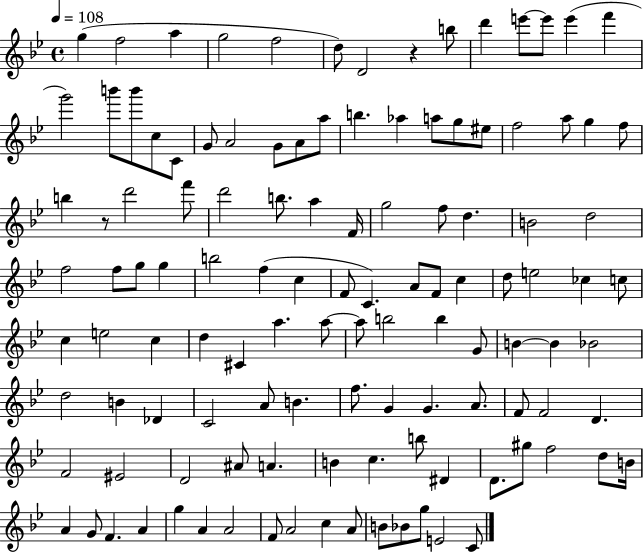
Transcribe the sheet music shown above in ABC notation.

X:1
T:
M:C
L:1/8
Q:1/4=108
K:Bb
(g2 f4 a2 | g4 f4 | d) D4 z2 =b | d'2 =e'- =e' (=e'2 f'2 |
g'4) =b' =b' c C | G A4 G A a | =b3 _a2 =a g ^e | f4 a g2 f |
=b2 z d'4 f' | d'4 =b3/2 a2 F/2 | g4 f d3 | =B4 d4 |
f4 f g g2 | =b4 (f2 c2 | F C3) A F c2 | d =e4 _c2 =c |
c2 =e4 c2 | d2 ^C2 a3 a- | a =b4 =b2 G | =B2- =B2 _B4 |
d4 =B2 _D2 | C4 A =B3 | f3/2 G2 G3 A3/2 | F F4 D3 |
F4 ^E4 | D4 ^A =A3 | =B2 c3 =b ^D2 | D3/2 ^g f4 d =B/2 |
A2 G F3 A2 | g2 A2 A4 | F A4 c2 A | =B _B g =E4 C |]